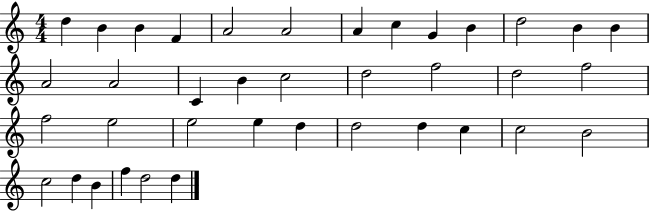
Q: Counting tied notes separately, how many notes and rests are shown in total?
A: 38